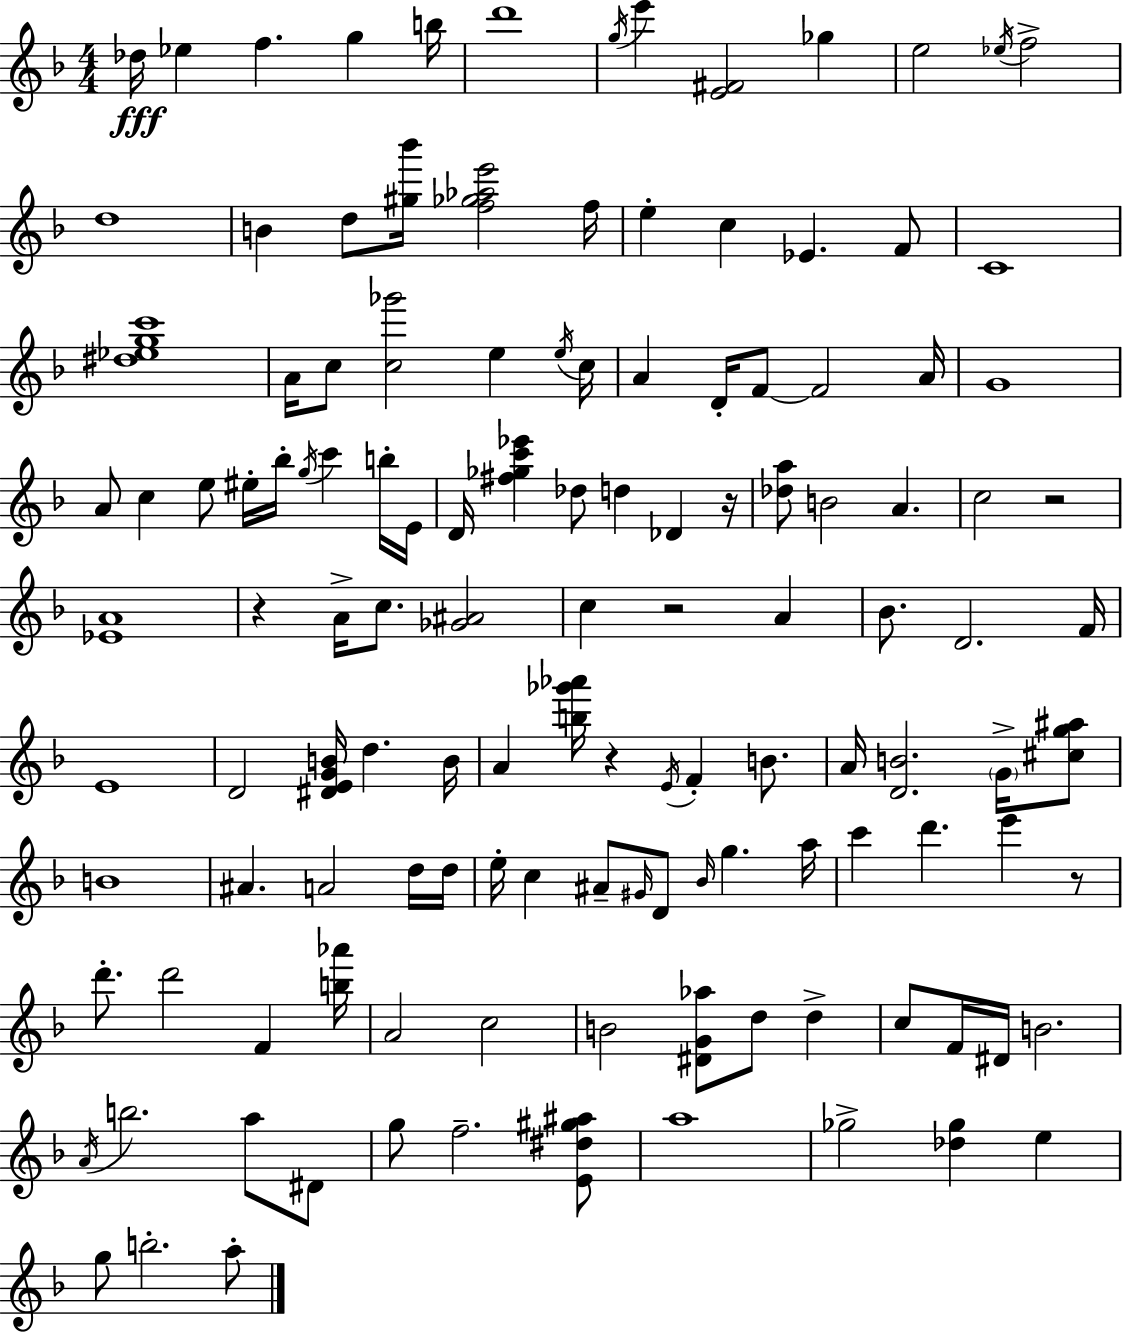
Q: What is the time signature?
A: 4/4